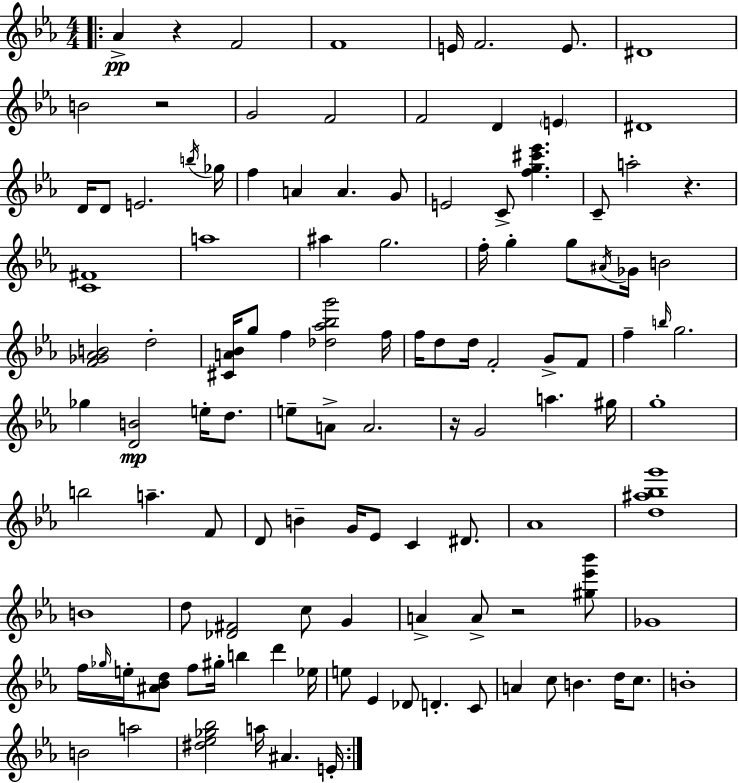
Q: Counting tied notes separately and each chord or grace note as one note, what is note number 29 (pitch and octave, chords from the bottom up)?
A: [C4,F#4]